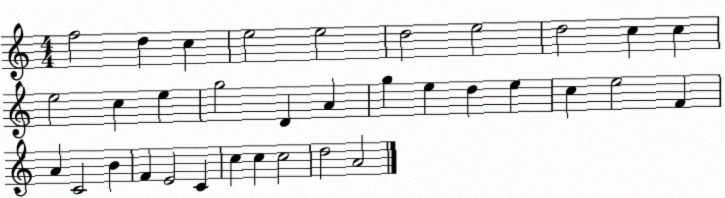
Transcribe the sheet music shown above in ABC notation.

X:1
T:
M:4/4
L:1/8
K:C
f4 d2 c2 | e4 e4 | d4 e4 | d4 c2 c2 |
e4 c2 e2 | g4 D2 A2 | g2 e2 d2 e2 | c2 e4 F2 |
A2 C4 B2 | F2 E4 C2 | c2 c2 c4 | d4 A4 |]